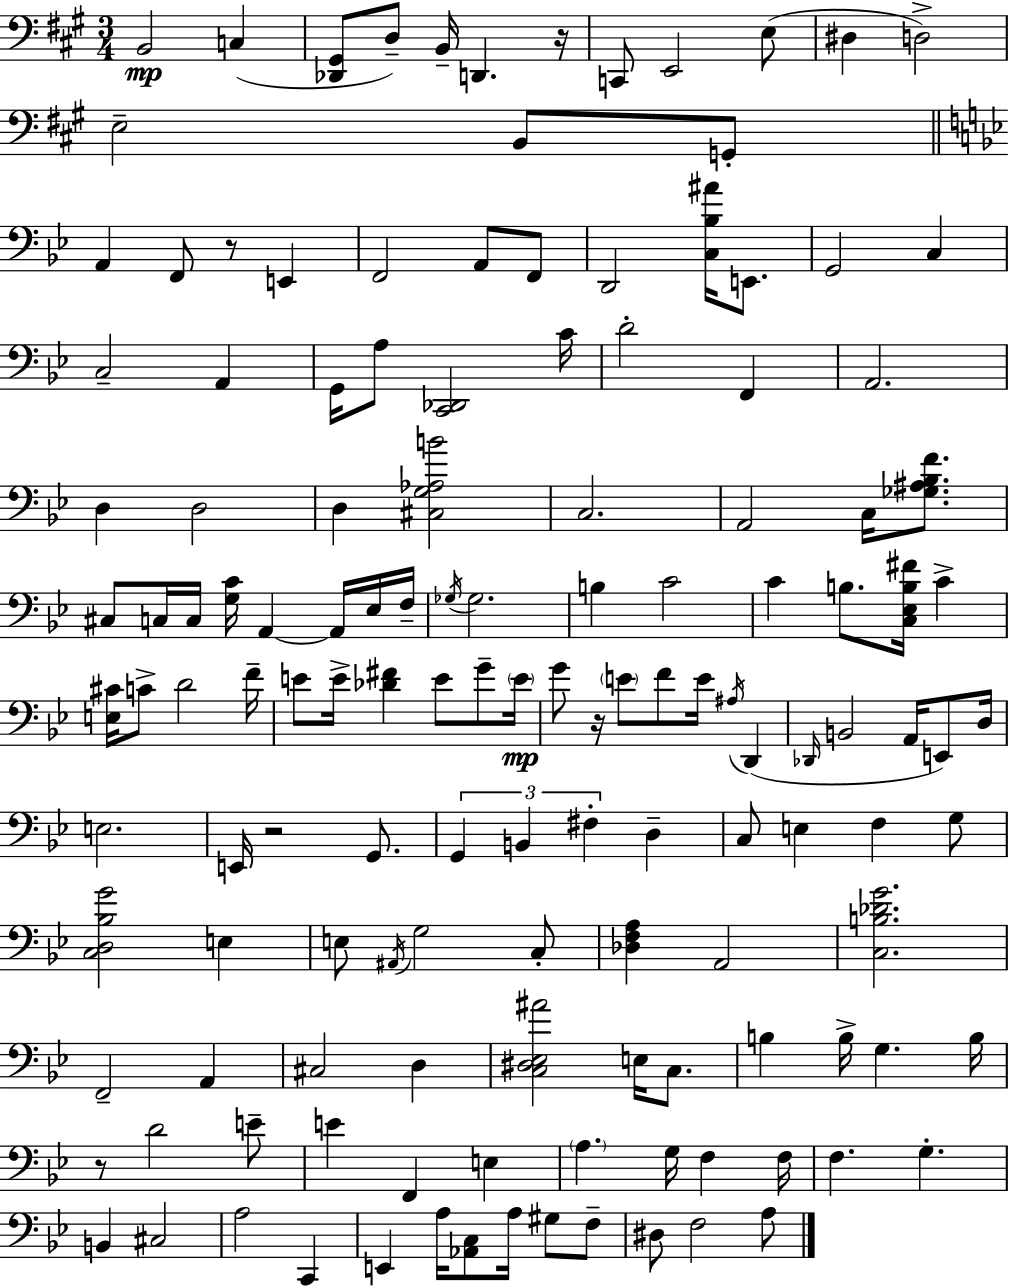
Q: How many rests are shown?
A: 5